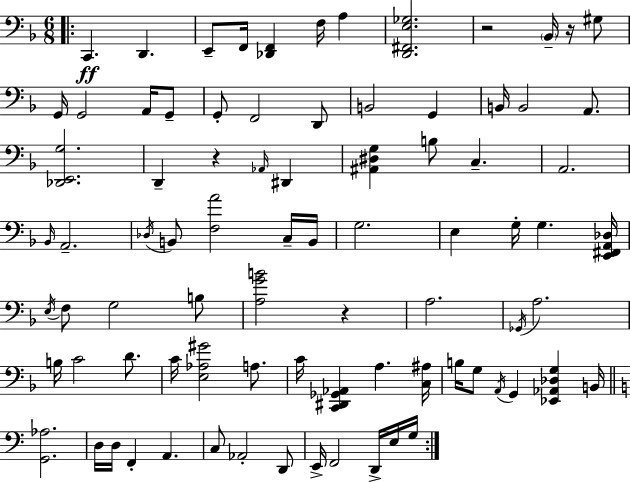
C2/q. D2/q. E2/e F2/s [Db2,F2]/q F3/s A3/q [D2,F#2,E3,Gb3]/h. R/h Bb2/s R/s G#3/e G2/s G2/h A2/s G2/e G2/e F2/h D2/e B2/h G2/q B2/s B2/h A2/e. [Db2,E2,G3]/h. D2/q R/q {Ab2/s} D#2/q [A#2,D#3,G3]/q B3/e C3/q. A2/h. {Bb2/s} A2/h. {Db3/s} B2/e [F3,A4]/h C3/s B2/s G3/h. E3/q G3/s G3/q. [E2,F#2,A2,Db3]/s {E3/s} F3/e G3/h B3/e [A3,G4,B4]/h R/q A3/h. {Gb2/s} A3/h. B3/s C4/h D4/e. C4/s [E3,Ab3,G#4]/h A3/e. C4/s [C2,D#2,Gb2,Ab2]/q A3/q. [C3,A#3]/s B3/s G3/e {A2/s} G2/q [Eb2,Ab2,Db3,G3]/q B2/s [G2,Ab3]/h. D3/s D3/s F2/q A2/q. C3/e Ab2/h D2/e E2/s F2/h D2/s E3/s G3/s